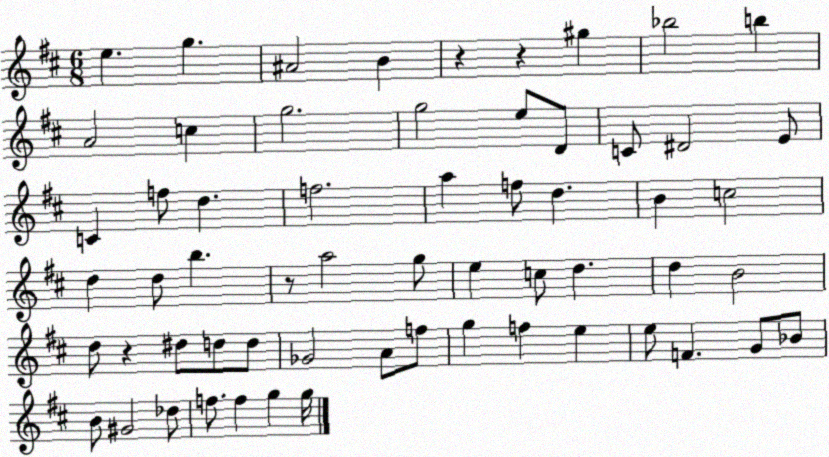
X:1
T:
M:6/8
L:1/8
K:D
e3 g3 | ^A4 B2 | z2 z2 ^g2 | _b4 =b2 |
A4 =c2 | g6 | g4 e D | =C ^D4 E |
=C2 =f d3 | =f6 | a2 =f d3 | B2 =c4 |
d2 d b3 | z a4 g | e2 =c d3 | d2 B4 |
d z2 ^d =d =d | _G4 A =f | g2 =f2 e2 | e =F3 G _B |
B ^G4 _d | =f3/2 =f2 g2 g/2 |]